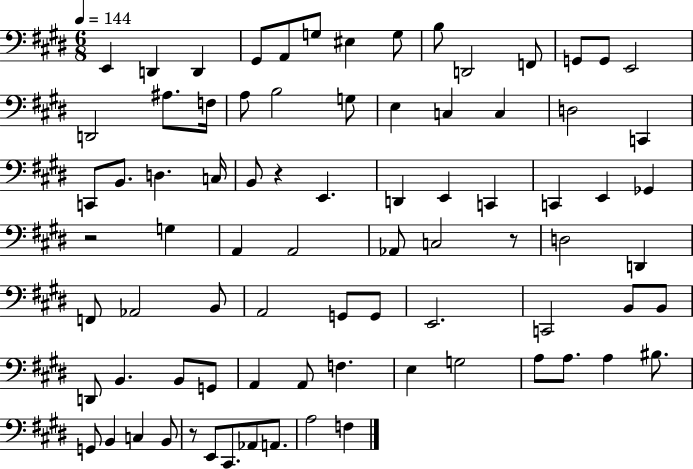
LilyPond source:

{
  \clef bass
  \numericTimeSignature
  \time 6/8
  \key e \major
  \tempo 4 = 144
  e,4 d,4 d,4 | gis,8 a,8 g8 eis4 g8 | b8 d,2 f,8 | g,8 g,8 e,2 | \break d,2 ais8. f16 | a8 b2 g8 | e4 c4 c4 | d2 c,4 | \break c,8 b,8. d4. c16 | b,8 r4 e,4. | d,4 e,4 c,4 | c,4 e,4 ges,4 | \break r2 g4 | a,4 a,2 | aes,8 c2 r8 | d2 d,4 | \break f,8 aes,2 b,8 | a,2 g,8 g,8 | e,2. | c,2 b,8 b,8 | \break d,8 b,4. b,8 g,8 | a,4 a,8 f4. | e4 g2 | a8 a8. a4 bis8. | \break g,8 b,4 c4 b,8 | r8 e,8 cis,8. aes,8 a,8. | a2 f4 | \bar "|."
}